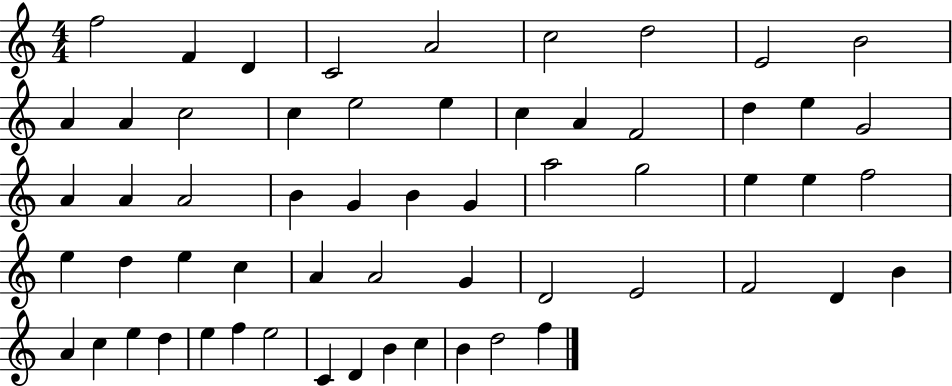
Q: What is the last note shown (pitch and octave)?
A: F5